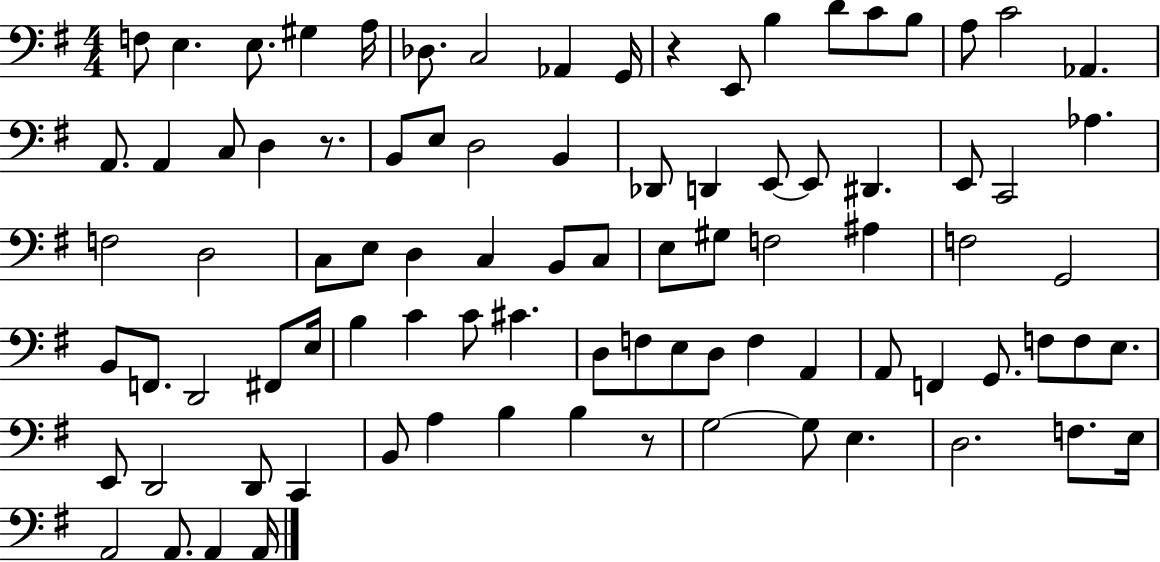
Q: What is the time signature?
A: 4/4